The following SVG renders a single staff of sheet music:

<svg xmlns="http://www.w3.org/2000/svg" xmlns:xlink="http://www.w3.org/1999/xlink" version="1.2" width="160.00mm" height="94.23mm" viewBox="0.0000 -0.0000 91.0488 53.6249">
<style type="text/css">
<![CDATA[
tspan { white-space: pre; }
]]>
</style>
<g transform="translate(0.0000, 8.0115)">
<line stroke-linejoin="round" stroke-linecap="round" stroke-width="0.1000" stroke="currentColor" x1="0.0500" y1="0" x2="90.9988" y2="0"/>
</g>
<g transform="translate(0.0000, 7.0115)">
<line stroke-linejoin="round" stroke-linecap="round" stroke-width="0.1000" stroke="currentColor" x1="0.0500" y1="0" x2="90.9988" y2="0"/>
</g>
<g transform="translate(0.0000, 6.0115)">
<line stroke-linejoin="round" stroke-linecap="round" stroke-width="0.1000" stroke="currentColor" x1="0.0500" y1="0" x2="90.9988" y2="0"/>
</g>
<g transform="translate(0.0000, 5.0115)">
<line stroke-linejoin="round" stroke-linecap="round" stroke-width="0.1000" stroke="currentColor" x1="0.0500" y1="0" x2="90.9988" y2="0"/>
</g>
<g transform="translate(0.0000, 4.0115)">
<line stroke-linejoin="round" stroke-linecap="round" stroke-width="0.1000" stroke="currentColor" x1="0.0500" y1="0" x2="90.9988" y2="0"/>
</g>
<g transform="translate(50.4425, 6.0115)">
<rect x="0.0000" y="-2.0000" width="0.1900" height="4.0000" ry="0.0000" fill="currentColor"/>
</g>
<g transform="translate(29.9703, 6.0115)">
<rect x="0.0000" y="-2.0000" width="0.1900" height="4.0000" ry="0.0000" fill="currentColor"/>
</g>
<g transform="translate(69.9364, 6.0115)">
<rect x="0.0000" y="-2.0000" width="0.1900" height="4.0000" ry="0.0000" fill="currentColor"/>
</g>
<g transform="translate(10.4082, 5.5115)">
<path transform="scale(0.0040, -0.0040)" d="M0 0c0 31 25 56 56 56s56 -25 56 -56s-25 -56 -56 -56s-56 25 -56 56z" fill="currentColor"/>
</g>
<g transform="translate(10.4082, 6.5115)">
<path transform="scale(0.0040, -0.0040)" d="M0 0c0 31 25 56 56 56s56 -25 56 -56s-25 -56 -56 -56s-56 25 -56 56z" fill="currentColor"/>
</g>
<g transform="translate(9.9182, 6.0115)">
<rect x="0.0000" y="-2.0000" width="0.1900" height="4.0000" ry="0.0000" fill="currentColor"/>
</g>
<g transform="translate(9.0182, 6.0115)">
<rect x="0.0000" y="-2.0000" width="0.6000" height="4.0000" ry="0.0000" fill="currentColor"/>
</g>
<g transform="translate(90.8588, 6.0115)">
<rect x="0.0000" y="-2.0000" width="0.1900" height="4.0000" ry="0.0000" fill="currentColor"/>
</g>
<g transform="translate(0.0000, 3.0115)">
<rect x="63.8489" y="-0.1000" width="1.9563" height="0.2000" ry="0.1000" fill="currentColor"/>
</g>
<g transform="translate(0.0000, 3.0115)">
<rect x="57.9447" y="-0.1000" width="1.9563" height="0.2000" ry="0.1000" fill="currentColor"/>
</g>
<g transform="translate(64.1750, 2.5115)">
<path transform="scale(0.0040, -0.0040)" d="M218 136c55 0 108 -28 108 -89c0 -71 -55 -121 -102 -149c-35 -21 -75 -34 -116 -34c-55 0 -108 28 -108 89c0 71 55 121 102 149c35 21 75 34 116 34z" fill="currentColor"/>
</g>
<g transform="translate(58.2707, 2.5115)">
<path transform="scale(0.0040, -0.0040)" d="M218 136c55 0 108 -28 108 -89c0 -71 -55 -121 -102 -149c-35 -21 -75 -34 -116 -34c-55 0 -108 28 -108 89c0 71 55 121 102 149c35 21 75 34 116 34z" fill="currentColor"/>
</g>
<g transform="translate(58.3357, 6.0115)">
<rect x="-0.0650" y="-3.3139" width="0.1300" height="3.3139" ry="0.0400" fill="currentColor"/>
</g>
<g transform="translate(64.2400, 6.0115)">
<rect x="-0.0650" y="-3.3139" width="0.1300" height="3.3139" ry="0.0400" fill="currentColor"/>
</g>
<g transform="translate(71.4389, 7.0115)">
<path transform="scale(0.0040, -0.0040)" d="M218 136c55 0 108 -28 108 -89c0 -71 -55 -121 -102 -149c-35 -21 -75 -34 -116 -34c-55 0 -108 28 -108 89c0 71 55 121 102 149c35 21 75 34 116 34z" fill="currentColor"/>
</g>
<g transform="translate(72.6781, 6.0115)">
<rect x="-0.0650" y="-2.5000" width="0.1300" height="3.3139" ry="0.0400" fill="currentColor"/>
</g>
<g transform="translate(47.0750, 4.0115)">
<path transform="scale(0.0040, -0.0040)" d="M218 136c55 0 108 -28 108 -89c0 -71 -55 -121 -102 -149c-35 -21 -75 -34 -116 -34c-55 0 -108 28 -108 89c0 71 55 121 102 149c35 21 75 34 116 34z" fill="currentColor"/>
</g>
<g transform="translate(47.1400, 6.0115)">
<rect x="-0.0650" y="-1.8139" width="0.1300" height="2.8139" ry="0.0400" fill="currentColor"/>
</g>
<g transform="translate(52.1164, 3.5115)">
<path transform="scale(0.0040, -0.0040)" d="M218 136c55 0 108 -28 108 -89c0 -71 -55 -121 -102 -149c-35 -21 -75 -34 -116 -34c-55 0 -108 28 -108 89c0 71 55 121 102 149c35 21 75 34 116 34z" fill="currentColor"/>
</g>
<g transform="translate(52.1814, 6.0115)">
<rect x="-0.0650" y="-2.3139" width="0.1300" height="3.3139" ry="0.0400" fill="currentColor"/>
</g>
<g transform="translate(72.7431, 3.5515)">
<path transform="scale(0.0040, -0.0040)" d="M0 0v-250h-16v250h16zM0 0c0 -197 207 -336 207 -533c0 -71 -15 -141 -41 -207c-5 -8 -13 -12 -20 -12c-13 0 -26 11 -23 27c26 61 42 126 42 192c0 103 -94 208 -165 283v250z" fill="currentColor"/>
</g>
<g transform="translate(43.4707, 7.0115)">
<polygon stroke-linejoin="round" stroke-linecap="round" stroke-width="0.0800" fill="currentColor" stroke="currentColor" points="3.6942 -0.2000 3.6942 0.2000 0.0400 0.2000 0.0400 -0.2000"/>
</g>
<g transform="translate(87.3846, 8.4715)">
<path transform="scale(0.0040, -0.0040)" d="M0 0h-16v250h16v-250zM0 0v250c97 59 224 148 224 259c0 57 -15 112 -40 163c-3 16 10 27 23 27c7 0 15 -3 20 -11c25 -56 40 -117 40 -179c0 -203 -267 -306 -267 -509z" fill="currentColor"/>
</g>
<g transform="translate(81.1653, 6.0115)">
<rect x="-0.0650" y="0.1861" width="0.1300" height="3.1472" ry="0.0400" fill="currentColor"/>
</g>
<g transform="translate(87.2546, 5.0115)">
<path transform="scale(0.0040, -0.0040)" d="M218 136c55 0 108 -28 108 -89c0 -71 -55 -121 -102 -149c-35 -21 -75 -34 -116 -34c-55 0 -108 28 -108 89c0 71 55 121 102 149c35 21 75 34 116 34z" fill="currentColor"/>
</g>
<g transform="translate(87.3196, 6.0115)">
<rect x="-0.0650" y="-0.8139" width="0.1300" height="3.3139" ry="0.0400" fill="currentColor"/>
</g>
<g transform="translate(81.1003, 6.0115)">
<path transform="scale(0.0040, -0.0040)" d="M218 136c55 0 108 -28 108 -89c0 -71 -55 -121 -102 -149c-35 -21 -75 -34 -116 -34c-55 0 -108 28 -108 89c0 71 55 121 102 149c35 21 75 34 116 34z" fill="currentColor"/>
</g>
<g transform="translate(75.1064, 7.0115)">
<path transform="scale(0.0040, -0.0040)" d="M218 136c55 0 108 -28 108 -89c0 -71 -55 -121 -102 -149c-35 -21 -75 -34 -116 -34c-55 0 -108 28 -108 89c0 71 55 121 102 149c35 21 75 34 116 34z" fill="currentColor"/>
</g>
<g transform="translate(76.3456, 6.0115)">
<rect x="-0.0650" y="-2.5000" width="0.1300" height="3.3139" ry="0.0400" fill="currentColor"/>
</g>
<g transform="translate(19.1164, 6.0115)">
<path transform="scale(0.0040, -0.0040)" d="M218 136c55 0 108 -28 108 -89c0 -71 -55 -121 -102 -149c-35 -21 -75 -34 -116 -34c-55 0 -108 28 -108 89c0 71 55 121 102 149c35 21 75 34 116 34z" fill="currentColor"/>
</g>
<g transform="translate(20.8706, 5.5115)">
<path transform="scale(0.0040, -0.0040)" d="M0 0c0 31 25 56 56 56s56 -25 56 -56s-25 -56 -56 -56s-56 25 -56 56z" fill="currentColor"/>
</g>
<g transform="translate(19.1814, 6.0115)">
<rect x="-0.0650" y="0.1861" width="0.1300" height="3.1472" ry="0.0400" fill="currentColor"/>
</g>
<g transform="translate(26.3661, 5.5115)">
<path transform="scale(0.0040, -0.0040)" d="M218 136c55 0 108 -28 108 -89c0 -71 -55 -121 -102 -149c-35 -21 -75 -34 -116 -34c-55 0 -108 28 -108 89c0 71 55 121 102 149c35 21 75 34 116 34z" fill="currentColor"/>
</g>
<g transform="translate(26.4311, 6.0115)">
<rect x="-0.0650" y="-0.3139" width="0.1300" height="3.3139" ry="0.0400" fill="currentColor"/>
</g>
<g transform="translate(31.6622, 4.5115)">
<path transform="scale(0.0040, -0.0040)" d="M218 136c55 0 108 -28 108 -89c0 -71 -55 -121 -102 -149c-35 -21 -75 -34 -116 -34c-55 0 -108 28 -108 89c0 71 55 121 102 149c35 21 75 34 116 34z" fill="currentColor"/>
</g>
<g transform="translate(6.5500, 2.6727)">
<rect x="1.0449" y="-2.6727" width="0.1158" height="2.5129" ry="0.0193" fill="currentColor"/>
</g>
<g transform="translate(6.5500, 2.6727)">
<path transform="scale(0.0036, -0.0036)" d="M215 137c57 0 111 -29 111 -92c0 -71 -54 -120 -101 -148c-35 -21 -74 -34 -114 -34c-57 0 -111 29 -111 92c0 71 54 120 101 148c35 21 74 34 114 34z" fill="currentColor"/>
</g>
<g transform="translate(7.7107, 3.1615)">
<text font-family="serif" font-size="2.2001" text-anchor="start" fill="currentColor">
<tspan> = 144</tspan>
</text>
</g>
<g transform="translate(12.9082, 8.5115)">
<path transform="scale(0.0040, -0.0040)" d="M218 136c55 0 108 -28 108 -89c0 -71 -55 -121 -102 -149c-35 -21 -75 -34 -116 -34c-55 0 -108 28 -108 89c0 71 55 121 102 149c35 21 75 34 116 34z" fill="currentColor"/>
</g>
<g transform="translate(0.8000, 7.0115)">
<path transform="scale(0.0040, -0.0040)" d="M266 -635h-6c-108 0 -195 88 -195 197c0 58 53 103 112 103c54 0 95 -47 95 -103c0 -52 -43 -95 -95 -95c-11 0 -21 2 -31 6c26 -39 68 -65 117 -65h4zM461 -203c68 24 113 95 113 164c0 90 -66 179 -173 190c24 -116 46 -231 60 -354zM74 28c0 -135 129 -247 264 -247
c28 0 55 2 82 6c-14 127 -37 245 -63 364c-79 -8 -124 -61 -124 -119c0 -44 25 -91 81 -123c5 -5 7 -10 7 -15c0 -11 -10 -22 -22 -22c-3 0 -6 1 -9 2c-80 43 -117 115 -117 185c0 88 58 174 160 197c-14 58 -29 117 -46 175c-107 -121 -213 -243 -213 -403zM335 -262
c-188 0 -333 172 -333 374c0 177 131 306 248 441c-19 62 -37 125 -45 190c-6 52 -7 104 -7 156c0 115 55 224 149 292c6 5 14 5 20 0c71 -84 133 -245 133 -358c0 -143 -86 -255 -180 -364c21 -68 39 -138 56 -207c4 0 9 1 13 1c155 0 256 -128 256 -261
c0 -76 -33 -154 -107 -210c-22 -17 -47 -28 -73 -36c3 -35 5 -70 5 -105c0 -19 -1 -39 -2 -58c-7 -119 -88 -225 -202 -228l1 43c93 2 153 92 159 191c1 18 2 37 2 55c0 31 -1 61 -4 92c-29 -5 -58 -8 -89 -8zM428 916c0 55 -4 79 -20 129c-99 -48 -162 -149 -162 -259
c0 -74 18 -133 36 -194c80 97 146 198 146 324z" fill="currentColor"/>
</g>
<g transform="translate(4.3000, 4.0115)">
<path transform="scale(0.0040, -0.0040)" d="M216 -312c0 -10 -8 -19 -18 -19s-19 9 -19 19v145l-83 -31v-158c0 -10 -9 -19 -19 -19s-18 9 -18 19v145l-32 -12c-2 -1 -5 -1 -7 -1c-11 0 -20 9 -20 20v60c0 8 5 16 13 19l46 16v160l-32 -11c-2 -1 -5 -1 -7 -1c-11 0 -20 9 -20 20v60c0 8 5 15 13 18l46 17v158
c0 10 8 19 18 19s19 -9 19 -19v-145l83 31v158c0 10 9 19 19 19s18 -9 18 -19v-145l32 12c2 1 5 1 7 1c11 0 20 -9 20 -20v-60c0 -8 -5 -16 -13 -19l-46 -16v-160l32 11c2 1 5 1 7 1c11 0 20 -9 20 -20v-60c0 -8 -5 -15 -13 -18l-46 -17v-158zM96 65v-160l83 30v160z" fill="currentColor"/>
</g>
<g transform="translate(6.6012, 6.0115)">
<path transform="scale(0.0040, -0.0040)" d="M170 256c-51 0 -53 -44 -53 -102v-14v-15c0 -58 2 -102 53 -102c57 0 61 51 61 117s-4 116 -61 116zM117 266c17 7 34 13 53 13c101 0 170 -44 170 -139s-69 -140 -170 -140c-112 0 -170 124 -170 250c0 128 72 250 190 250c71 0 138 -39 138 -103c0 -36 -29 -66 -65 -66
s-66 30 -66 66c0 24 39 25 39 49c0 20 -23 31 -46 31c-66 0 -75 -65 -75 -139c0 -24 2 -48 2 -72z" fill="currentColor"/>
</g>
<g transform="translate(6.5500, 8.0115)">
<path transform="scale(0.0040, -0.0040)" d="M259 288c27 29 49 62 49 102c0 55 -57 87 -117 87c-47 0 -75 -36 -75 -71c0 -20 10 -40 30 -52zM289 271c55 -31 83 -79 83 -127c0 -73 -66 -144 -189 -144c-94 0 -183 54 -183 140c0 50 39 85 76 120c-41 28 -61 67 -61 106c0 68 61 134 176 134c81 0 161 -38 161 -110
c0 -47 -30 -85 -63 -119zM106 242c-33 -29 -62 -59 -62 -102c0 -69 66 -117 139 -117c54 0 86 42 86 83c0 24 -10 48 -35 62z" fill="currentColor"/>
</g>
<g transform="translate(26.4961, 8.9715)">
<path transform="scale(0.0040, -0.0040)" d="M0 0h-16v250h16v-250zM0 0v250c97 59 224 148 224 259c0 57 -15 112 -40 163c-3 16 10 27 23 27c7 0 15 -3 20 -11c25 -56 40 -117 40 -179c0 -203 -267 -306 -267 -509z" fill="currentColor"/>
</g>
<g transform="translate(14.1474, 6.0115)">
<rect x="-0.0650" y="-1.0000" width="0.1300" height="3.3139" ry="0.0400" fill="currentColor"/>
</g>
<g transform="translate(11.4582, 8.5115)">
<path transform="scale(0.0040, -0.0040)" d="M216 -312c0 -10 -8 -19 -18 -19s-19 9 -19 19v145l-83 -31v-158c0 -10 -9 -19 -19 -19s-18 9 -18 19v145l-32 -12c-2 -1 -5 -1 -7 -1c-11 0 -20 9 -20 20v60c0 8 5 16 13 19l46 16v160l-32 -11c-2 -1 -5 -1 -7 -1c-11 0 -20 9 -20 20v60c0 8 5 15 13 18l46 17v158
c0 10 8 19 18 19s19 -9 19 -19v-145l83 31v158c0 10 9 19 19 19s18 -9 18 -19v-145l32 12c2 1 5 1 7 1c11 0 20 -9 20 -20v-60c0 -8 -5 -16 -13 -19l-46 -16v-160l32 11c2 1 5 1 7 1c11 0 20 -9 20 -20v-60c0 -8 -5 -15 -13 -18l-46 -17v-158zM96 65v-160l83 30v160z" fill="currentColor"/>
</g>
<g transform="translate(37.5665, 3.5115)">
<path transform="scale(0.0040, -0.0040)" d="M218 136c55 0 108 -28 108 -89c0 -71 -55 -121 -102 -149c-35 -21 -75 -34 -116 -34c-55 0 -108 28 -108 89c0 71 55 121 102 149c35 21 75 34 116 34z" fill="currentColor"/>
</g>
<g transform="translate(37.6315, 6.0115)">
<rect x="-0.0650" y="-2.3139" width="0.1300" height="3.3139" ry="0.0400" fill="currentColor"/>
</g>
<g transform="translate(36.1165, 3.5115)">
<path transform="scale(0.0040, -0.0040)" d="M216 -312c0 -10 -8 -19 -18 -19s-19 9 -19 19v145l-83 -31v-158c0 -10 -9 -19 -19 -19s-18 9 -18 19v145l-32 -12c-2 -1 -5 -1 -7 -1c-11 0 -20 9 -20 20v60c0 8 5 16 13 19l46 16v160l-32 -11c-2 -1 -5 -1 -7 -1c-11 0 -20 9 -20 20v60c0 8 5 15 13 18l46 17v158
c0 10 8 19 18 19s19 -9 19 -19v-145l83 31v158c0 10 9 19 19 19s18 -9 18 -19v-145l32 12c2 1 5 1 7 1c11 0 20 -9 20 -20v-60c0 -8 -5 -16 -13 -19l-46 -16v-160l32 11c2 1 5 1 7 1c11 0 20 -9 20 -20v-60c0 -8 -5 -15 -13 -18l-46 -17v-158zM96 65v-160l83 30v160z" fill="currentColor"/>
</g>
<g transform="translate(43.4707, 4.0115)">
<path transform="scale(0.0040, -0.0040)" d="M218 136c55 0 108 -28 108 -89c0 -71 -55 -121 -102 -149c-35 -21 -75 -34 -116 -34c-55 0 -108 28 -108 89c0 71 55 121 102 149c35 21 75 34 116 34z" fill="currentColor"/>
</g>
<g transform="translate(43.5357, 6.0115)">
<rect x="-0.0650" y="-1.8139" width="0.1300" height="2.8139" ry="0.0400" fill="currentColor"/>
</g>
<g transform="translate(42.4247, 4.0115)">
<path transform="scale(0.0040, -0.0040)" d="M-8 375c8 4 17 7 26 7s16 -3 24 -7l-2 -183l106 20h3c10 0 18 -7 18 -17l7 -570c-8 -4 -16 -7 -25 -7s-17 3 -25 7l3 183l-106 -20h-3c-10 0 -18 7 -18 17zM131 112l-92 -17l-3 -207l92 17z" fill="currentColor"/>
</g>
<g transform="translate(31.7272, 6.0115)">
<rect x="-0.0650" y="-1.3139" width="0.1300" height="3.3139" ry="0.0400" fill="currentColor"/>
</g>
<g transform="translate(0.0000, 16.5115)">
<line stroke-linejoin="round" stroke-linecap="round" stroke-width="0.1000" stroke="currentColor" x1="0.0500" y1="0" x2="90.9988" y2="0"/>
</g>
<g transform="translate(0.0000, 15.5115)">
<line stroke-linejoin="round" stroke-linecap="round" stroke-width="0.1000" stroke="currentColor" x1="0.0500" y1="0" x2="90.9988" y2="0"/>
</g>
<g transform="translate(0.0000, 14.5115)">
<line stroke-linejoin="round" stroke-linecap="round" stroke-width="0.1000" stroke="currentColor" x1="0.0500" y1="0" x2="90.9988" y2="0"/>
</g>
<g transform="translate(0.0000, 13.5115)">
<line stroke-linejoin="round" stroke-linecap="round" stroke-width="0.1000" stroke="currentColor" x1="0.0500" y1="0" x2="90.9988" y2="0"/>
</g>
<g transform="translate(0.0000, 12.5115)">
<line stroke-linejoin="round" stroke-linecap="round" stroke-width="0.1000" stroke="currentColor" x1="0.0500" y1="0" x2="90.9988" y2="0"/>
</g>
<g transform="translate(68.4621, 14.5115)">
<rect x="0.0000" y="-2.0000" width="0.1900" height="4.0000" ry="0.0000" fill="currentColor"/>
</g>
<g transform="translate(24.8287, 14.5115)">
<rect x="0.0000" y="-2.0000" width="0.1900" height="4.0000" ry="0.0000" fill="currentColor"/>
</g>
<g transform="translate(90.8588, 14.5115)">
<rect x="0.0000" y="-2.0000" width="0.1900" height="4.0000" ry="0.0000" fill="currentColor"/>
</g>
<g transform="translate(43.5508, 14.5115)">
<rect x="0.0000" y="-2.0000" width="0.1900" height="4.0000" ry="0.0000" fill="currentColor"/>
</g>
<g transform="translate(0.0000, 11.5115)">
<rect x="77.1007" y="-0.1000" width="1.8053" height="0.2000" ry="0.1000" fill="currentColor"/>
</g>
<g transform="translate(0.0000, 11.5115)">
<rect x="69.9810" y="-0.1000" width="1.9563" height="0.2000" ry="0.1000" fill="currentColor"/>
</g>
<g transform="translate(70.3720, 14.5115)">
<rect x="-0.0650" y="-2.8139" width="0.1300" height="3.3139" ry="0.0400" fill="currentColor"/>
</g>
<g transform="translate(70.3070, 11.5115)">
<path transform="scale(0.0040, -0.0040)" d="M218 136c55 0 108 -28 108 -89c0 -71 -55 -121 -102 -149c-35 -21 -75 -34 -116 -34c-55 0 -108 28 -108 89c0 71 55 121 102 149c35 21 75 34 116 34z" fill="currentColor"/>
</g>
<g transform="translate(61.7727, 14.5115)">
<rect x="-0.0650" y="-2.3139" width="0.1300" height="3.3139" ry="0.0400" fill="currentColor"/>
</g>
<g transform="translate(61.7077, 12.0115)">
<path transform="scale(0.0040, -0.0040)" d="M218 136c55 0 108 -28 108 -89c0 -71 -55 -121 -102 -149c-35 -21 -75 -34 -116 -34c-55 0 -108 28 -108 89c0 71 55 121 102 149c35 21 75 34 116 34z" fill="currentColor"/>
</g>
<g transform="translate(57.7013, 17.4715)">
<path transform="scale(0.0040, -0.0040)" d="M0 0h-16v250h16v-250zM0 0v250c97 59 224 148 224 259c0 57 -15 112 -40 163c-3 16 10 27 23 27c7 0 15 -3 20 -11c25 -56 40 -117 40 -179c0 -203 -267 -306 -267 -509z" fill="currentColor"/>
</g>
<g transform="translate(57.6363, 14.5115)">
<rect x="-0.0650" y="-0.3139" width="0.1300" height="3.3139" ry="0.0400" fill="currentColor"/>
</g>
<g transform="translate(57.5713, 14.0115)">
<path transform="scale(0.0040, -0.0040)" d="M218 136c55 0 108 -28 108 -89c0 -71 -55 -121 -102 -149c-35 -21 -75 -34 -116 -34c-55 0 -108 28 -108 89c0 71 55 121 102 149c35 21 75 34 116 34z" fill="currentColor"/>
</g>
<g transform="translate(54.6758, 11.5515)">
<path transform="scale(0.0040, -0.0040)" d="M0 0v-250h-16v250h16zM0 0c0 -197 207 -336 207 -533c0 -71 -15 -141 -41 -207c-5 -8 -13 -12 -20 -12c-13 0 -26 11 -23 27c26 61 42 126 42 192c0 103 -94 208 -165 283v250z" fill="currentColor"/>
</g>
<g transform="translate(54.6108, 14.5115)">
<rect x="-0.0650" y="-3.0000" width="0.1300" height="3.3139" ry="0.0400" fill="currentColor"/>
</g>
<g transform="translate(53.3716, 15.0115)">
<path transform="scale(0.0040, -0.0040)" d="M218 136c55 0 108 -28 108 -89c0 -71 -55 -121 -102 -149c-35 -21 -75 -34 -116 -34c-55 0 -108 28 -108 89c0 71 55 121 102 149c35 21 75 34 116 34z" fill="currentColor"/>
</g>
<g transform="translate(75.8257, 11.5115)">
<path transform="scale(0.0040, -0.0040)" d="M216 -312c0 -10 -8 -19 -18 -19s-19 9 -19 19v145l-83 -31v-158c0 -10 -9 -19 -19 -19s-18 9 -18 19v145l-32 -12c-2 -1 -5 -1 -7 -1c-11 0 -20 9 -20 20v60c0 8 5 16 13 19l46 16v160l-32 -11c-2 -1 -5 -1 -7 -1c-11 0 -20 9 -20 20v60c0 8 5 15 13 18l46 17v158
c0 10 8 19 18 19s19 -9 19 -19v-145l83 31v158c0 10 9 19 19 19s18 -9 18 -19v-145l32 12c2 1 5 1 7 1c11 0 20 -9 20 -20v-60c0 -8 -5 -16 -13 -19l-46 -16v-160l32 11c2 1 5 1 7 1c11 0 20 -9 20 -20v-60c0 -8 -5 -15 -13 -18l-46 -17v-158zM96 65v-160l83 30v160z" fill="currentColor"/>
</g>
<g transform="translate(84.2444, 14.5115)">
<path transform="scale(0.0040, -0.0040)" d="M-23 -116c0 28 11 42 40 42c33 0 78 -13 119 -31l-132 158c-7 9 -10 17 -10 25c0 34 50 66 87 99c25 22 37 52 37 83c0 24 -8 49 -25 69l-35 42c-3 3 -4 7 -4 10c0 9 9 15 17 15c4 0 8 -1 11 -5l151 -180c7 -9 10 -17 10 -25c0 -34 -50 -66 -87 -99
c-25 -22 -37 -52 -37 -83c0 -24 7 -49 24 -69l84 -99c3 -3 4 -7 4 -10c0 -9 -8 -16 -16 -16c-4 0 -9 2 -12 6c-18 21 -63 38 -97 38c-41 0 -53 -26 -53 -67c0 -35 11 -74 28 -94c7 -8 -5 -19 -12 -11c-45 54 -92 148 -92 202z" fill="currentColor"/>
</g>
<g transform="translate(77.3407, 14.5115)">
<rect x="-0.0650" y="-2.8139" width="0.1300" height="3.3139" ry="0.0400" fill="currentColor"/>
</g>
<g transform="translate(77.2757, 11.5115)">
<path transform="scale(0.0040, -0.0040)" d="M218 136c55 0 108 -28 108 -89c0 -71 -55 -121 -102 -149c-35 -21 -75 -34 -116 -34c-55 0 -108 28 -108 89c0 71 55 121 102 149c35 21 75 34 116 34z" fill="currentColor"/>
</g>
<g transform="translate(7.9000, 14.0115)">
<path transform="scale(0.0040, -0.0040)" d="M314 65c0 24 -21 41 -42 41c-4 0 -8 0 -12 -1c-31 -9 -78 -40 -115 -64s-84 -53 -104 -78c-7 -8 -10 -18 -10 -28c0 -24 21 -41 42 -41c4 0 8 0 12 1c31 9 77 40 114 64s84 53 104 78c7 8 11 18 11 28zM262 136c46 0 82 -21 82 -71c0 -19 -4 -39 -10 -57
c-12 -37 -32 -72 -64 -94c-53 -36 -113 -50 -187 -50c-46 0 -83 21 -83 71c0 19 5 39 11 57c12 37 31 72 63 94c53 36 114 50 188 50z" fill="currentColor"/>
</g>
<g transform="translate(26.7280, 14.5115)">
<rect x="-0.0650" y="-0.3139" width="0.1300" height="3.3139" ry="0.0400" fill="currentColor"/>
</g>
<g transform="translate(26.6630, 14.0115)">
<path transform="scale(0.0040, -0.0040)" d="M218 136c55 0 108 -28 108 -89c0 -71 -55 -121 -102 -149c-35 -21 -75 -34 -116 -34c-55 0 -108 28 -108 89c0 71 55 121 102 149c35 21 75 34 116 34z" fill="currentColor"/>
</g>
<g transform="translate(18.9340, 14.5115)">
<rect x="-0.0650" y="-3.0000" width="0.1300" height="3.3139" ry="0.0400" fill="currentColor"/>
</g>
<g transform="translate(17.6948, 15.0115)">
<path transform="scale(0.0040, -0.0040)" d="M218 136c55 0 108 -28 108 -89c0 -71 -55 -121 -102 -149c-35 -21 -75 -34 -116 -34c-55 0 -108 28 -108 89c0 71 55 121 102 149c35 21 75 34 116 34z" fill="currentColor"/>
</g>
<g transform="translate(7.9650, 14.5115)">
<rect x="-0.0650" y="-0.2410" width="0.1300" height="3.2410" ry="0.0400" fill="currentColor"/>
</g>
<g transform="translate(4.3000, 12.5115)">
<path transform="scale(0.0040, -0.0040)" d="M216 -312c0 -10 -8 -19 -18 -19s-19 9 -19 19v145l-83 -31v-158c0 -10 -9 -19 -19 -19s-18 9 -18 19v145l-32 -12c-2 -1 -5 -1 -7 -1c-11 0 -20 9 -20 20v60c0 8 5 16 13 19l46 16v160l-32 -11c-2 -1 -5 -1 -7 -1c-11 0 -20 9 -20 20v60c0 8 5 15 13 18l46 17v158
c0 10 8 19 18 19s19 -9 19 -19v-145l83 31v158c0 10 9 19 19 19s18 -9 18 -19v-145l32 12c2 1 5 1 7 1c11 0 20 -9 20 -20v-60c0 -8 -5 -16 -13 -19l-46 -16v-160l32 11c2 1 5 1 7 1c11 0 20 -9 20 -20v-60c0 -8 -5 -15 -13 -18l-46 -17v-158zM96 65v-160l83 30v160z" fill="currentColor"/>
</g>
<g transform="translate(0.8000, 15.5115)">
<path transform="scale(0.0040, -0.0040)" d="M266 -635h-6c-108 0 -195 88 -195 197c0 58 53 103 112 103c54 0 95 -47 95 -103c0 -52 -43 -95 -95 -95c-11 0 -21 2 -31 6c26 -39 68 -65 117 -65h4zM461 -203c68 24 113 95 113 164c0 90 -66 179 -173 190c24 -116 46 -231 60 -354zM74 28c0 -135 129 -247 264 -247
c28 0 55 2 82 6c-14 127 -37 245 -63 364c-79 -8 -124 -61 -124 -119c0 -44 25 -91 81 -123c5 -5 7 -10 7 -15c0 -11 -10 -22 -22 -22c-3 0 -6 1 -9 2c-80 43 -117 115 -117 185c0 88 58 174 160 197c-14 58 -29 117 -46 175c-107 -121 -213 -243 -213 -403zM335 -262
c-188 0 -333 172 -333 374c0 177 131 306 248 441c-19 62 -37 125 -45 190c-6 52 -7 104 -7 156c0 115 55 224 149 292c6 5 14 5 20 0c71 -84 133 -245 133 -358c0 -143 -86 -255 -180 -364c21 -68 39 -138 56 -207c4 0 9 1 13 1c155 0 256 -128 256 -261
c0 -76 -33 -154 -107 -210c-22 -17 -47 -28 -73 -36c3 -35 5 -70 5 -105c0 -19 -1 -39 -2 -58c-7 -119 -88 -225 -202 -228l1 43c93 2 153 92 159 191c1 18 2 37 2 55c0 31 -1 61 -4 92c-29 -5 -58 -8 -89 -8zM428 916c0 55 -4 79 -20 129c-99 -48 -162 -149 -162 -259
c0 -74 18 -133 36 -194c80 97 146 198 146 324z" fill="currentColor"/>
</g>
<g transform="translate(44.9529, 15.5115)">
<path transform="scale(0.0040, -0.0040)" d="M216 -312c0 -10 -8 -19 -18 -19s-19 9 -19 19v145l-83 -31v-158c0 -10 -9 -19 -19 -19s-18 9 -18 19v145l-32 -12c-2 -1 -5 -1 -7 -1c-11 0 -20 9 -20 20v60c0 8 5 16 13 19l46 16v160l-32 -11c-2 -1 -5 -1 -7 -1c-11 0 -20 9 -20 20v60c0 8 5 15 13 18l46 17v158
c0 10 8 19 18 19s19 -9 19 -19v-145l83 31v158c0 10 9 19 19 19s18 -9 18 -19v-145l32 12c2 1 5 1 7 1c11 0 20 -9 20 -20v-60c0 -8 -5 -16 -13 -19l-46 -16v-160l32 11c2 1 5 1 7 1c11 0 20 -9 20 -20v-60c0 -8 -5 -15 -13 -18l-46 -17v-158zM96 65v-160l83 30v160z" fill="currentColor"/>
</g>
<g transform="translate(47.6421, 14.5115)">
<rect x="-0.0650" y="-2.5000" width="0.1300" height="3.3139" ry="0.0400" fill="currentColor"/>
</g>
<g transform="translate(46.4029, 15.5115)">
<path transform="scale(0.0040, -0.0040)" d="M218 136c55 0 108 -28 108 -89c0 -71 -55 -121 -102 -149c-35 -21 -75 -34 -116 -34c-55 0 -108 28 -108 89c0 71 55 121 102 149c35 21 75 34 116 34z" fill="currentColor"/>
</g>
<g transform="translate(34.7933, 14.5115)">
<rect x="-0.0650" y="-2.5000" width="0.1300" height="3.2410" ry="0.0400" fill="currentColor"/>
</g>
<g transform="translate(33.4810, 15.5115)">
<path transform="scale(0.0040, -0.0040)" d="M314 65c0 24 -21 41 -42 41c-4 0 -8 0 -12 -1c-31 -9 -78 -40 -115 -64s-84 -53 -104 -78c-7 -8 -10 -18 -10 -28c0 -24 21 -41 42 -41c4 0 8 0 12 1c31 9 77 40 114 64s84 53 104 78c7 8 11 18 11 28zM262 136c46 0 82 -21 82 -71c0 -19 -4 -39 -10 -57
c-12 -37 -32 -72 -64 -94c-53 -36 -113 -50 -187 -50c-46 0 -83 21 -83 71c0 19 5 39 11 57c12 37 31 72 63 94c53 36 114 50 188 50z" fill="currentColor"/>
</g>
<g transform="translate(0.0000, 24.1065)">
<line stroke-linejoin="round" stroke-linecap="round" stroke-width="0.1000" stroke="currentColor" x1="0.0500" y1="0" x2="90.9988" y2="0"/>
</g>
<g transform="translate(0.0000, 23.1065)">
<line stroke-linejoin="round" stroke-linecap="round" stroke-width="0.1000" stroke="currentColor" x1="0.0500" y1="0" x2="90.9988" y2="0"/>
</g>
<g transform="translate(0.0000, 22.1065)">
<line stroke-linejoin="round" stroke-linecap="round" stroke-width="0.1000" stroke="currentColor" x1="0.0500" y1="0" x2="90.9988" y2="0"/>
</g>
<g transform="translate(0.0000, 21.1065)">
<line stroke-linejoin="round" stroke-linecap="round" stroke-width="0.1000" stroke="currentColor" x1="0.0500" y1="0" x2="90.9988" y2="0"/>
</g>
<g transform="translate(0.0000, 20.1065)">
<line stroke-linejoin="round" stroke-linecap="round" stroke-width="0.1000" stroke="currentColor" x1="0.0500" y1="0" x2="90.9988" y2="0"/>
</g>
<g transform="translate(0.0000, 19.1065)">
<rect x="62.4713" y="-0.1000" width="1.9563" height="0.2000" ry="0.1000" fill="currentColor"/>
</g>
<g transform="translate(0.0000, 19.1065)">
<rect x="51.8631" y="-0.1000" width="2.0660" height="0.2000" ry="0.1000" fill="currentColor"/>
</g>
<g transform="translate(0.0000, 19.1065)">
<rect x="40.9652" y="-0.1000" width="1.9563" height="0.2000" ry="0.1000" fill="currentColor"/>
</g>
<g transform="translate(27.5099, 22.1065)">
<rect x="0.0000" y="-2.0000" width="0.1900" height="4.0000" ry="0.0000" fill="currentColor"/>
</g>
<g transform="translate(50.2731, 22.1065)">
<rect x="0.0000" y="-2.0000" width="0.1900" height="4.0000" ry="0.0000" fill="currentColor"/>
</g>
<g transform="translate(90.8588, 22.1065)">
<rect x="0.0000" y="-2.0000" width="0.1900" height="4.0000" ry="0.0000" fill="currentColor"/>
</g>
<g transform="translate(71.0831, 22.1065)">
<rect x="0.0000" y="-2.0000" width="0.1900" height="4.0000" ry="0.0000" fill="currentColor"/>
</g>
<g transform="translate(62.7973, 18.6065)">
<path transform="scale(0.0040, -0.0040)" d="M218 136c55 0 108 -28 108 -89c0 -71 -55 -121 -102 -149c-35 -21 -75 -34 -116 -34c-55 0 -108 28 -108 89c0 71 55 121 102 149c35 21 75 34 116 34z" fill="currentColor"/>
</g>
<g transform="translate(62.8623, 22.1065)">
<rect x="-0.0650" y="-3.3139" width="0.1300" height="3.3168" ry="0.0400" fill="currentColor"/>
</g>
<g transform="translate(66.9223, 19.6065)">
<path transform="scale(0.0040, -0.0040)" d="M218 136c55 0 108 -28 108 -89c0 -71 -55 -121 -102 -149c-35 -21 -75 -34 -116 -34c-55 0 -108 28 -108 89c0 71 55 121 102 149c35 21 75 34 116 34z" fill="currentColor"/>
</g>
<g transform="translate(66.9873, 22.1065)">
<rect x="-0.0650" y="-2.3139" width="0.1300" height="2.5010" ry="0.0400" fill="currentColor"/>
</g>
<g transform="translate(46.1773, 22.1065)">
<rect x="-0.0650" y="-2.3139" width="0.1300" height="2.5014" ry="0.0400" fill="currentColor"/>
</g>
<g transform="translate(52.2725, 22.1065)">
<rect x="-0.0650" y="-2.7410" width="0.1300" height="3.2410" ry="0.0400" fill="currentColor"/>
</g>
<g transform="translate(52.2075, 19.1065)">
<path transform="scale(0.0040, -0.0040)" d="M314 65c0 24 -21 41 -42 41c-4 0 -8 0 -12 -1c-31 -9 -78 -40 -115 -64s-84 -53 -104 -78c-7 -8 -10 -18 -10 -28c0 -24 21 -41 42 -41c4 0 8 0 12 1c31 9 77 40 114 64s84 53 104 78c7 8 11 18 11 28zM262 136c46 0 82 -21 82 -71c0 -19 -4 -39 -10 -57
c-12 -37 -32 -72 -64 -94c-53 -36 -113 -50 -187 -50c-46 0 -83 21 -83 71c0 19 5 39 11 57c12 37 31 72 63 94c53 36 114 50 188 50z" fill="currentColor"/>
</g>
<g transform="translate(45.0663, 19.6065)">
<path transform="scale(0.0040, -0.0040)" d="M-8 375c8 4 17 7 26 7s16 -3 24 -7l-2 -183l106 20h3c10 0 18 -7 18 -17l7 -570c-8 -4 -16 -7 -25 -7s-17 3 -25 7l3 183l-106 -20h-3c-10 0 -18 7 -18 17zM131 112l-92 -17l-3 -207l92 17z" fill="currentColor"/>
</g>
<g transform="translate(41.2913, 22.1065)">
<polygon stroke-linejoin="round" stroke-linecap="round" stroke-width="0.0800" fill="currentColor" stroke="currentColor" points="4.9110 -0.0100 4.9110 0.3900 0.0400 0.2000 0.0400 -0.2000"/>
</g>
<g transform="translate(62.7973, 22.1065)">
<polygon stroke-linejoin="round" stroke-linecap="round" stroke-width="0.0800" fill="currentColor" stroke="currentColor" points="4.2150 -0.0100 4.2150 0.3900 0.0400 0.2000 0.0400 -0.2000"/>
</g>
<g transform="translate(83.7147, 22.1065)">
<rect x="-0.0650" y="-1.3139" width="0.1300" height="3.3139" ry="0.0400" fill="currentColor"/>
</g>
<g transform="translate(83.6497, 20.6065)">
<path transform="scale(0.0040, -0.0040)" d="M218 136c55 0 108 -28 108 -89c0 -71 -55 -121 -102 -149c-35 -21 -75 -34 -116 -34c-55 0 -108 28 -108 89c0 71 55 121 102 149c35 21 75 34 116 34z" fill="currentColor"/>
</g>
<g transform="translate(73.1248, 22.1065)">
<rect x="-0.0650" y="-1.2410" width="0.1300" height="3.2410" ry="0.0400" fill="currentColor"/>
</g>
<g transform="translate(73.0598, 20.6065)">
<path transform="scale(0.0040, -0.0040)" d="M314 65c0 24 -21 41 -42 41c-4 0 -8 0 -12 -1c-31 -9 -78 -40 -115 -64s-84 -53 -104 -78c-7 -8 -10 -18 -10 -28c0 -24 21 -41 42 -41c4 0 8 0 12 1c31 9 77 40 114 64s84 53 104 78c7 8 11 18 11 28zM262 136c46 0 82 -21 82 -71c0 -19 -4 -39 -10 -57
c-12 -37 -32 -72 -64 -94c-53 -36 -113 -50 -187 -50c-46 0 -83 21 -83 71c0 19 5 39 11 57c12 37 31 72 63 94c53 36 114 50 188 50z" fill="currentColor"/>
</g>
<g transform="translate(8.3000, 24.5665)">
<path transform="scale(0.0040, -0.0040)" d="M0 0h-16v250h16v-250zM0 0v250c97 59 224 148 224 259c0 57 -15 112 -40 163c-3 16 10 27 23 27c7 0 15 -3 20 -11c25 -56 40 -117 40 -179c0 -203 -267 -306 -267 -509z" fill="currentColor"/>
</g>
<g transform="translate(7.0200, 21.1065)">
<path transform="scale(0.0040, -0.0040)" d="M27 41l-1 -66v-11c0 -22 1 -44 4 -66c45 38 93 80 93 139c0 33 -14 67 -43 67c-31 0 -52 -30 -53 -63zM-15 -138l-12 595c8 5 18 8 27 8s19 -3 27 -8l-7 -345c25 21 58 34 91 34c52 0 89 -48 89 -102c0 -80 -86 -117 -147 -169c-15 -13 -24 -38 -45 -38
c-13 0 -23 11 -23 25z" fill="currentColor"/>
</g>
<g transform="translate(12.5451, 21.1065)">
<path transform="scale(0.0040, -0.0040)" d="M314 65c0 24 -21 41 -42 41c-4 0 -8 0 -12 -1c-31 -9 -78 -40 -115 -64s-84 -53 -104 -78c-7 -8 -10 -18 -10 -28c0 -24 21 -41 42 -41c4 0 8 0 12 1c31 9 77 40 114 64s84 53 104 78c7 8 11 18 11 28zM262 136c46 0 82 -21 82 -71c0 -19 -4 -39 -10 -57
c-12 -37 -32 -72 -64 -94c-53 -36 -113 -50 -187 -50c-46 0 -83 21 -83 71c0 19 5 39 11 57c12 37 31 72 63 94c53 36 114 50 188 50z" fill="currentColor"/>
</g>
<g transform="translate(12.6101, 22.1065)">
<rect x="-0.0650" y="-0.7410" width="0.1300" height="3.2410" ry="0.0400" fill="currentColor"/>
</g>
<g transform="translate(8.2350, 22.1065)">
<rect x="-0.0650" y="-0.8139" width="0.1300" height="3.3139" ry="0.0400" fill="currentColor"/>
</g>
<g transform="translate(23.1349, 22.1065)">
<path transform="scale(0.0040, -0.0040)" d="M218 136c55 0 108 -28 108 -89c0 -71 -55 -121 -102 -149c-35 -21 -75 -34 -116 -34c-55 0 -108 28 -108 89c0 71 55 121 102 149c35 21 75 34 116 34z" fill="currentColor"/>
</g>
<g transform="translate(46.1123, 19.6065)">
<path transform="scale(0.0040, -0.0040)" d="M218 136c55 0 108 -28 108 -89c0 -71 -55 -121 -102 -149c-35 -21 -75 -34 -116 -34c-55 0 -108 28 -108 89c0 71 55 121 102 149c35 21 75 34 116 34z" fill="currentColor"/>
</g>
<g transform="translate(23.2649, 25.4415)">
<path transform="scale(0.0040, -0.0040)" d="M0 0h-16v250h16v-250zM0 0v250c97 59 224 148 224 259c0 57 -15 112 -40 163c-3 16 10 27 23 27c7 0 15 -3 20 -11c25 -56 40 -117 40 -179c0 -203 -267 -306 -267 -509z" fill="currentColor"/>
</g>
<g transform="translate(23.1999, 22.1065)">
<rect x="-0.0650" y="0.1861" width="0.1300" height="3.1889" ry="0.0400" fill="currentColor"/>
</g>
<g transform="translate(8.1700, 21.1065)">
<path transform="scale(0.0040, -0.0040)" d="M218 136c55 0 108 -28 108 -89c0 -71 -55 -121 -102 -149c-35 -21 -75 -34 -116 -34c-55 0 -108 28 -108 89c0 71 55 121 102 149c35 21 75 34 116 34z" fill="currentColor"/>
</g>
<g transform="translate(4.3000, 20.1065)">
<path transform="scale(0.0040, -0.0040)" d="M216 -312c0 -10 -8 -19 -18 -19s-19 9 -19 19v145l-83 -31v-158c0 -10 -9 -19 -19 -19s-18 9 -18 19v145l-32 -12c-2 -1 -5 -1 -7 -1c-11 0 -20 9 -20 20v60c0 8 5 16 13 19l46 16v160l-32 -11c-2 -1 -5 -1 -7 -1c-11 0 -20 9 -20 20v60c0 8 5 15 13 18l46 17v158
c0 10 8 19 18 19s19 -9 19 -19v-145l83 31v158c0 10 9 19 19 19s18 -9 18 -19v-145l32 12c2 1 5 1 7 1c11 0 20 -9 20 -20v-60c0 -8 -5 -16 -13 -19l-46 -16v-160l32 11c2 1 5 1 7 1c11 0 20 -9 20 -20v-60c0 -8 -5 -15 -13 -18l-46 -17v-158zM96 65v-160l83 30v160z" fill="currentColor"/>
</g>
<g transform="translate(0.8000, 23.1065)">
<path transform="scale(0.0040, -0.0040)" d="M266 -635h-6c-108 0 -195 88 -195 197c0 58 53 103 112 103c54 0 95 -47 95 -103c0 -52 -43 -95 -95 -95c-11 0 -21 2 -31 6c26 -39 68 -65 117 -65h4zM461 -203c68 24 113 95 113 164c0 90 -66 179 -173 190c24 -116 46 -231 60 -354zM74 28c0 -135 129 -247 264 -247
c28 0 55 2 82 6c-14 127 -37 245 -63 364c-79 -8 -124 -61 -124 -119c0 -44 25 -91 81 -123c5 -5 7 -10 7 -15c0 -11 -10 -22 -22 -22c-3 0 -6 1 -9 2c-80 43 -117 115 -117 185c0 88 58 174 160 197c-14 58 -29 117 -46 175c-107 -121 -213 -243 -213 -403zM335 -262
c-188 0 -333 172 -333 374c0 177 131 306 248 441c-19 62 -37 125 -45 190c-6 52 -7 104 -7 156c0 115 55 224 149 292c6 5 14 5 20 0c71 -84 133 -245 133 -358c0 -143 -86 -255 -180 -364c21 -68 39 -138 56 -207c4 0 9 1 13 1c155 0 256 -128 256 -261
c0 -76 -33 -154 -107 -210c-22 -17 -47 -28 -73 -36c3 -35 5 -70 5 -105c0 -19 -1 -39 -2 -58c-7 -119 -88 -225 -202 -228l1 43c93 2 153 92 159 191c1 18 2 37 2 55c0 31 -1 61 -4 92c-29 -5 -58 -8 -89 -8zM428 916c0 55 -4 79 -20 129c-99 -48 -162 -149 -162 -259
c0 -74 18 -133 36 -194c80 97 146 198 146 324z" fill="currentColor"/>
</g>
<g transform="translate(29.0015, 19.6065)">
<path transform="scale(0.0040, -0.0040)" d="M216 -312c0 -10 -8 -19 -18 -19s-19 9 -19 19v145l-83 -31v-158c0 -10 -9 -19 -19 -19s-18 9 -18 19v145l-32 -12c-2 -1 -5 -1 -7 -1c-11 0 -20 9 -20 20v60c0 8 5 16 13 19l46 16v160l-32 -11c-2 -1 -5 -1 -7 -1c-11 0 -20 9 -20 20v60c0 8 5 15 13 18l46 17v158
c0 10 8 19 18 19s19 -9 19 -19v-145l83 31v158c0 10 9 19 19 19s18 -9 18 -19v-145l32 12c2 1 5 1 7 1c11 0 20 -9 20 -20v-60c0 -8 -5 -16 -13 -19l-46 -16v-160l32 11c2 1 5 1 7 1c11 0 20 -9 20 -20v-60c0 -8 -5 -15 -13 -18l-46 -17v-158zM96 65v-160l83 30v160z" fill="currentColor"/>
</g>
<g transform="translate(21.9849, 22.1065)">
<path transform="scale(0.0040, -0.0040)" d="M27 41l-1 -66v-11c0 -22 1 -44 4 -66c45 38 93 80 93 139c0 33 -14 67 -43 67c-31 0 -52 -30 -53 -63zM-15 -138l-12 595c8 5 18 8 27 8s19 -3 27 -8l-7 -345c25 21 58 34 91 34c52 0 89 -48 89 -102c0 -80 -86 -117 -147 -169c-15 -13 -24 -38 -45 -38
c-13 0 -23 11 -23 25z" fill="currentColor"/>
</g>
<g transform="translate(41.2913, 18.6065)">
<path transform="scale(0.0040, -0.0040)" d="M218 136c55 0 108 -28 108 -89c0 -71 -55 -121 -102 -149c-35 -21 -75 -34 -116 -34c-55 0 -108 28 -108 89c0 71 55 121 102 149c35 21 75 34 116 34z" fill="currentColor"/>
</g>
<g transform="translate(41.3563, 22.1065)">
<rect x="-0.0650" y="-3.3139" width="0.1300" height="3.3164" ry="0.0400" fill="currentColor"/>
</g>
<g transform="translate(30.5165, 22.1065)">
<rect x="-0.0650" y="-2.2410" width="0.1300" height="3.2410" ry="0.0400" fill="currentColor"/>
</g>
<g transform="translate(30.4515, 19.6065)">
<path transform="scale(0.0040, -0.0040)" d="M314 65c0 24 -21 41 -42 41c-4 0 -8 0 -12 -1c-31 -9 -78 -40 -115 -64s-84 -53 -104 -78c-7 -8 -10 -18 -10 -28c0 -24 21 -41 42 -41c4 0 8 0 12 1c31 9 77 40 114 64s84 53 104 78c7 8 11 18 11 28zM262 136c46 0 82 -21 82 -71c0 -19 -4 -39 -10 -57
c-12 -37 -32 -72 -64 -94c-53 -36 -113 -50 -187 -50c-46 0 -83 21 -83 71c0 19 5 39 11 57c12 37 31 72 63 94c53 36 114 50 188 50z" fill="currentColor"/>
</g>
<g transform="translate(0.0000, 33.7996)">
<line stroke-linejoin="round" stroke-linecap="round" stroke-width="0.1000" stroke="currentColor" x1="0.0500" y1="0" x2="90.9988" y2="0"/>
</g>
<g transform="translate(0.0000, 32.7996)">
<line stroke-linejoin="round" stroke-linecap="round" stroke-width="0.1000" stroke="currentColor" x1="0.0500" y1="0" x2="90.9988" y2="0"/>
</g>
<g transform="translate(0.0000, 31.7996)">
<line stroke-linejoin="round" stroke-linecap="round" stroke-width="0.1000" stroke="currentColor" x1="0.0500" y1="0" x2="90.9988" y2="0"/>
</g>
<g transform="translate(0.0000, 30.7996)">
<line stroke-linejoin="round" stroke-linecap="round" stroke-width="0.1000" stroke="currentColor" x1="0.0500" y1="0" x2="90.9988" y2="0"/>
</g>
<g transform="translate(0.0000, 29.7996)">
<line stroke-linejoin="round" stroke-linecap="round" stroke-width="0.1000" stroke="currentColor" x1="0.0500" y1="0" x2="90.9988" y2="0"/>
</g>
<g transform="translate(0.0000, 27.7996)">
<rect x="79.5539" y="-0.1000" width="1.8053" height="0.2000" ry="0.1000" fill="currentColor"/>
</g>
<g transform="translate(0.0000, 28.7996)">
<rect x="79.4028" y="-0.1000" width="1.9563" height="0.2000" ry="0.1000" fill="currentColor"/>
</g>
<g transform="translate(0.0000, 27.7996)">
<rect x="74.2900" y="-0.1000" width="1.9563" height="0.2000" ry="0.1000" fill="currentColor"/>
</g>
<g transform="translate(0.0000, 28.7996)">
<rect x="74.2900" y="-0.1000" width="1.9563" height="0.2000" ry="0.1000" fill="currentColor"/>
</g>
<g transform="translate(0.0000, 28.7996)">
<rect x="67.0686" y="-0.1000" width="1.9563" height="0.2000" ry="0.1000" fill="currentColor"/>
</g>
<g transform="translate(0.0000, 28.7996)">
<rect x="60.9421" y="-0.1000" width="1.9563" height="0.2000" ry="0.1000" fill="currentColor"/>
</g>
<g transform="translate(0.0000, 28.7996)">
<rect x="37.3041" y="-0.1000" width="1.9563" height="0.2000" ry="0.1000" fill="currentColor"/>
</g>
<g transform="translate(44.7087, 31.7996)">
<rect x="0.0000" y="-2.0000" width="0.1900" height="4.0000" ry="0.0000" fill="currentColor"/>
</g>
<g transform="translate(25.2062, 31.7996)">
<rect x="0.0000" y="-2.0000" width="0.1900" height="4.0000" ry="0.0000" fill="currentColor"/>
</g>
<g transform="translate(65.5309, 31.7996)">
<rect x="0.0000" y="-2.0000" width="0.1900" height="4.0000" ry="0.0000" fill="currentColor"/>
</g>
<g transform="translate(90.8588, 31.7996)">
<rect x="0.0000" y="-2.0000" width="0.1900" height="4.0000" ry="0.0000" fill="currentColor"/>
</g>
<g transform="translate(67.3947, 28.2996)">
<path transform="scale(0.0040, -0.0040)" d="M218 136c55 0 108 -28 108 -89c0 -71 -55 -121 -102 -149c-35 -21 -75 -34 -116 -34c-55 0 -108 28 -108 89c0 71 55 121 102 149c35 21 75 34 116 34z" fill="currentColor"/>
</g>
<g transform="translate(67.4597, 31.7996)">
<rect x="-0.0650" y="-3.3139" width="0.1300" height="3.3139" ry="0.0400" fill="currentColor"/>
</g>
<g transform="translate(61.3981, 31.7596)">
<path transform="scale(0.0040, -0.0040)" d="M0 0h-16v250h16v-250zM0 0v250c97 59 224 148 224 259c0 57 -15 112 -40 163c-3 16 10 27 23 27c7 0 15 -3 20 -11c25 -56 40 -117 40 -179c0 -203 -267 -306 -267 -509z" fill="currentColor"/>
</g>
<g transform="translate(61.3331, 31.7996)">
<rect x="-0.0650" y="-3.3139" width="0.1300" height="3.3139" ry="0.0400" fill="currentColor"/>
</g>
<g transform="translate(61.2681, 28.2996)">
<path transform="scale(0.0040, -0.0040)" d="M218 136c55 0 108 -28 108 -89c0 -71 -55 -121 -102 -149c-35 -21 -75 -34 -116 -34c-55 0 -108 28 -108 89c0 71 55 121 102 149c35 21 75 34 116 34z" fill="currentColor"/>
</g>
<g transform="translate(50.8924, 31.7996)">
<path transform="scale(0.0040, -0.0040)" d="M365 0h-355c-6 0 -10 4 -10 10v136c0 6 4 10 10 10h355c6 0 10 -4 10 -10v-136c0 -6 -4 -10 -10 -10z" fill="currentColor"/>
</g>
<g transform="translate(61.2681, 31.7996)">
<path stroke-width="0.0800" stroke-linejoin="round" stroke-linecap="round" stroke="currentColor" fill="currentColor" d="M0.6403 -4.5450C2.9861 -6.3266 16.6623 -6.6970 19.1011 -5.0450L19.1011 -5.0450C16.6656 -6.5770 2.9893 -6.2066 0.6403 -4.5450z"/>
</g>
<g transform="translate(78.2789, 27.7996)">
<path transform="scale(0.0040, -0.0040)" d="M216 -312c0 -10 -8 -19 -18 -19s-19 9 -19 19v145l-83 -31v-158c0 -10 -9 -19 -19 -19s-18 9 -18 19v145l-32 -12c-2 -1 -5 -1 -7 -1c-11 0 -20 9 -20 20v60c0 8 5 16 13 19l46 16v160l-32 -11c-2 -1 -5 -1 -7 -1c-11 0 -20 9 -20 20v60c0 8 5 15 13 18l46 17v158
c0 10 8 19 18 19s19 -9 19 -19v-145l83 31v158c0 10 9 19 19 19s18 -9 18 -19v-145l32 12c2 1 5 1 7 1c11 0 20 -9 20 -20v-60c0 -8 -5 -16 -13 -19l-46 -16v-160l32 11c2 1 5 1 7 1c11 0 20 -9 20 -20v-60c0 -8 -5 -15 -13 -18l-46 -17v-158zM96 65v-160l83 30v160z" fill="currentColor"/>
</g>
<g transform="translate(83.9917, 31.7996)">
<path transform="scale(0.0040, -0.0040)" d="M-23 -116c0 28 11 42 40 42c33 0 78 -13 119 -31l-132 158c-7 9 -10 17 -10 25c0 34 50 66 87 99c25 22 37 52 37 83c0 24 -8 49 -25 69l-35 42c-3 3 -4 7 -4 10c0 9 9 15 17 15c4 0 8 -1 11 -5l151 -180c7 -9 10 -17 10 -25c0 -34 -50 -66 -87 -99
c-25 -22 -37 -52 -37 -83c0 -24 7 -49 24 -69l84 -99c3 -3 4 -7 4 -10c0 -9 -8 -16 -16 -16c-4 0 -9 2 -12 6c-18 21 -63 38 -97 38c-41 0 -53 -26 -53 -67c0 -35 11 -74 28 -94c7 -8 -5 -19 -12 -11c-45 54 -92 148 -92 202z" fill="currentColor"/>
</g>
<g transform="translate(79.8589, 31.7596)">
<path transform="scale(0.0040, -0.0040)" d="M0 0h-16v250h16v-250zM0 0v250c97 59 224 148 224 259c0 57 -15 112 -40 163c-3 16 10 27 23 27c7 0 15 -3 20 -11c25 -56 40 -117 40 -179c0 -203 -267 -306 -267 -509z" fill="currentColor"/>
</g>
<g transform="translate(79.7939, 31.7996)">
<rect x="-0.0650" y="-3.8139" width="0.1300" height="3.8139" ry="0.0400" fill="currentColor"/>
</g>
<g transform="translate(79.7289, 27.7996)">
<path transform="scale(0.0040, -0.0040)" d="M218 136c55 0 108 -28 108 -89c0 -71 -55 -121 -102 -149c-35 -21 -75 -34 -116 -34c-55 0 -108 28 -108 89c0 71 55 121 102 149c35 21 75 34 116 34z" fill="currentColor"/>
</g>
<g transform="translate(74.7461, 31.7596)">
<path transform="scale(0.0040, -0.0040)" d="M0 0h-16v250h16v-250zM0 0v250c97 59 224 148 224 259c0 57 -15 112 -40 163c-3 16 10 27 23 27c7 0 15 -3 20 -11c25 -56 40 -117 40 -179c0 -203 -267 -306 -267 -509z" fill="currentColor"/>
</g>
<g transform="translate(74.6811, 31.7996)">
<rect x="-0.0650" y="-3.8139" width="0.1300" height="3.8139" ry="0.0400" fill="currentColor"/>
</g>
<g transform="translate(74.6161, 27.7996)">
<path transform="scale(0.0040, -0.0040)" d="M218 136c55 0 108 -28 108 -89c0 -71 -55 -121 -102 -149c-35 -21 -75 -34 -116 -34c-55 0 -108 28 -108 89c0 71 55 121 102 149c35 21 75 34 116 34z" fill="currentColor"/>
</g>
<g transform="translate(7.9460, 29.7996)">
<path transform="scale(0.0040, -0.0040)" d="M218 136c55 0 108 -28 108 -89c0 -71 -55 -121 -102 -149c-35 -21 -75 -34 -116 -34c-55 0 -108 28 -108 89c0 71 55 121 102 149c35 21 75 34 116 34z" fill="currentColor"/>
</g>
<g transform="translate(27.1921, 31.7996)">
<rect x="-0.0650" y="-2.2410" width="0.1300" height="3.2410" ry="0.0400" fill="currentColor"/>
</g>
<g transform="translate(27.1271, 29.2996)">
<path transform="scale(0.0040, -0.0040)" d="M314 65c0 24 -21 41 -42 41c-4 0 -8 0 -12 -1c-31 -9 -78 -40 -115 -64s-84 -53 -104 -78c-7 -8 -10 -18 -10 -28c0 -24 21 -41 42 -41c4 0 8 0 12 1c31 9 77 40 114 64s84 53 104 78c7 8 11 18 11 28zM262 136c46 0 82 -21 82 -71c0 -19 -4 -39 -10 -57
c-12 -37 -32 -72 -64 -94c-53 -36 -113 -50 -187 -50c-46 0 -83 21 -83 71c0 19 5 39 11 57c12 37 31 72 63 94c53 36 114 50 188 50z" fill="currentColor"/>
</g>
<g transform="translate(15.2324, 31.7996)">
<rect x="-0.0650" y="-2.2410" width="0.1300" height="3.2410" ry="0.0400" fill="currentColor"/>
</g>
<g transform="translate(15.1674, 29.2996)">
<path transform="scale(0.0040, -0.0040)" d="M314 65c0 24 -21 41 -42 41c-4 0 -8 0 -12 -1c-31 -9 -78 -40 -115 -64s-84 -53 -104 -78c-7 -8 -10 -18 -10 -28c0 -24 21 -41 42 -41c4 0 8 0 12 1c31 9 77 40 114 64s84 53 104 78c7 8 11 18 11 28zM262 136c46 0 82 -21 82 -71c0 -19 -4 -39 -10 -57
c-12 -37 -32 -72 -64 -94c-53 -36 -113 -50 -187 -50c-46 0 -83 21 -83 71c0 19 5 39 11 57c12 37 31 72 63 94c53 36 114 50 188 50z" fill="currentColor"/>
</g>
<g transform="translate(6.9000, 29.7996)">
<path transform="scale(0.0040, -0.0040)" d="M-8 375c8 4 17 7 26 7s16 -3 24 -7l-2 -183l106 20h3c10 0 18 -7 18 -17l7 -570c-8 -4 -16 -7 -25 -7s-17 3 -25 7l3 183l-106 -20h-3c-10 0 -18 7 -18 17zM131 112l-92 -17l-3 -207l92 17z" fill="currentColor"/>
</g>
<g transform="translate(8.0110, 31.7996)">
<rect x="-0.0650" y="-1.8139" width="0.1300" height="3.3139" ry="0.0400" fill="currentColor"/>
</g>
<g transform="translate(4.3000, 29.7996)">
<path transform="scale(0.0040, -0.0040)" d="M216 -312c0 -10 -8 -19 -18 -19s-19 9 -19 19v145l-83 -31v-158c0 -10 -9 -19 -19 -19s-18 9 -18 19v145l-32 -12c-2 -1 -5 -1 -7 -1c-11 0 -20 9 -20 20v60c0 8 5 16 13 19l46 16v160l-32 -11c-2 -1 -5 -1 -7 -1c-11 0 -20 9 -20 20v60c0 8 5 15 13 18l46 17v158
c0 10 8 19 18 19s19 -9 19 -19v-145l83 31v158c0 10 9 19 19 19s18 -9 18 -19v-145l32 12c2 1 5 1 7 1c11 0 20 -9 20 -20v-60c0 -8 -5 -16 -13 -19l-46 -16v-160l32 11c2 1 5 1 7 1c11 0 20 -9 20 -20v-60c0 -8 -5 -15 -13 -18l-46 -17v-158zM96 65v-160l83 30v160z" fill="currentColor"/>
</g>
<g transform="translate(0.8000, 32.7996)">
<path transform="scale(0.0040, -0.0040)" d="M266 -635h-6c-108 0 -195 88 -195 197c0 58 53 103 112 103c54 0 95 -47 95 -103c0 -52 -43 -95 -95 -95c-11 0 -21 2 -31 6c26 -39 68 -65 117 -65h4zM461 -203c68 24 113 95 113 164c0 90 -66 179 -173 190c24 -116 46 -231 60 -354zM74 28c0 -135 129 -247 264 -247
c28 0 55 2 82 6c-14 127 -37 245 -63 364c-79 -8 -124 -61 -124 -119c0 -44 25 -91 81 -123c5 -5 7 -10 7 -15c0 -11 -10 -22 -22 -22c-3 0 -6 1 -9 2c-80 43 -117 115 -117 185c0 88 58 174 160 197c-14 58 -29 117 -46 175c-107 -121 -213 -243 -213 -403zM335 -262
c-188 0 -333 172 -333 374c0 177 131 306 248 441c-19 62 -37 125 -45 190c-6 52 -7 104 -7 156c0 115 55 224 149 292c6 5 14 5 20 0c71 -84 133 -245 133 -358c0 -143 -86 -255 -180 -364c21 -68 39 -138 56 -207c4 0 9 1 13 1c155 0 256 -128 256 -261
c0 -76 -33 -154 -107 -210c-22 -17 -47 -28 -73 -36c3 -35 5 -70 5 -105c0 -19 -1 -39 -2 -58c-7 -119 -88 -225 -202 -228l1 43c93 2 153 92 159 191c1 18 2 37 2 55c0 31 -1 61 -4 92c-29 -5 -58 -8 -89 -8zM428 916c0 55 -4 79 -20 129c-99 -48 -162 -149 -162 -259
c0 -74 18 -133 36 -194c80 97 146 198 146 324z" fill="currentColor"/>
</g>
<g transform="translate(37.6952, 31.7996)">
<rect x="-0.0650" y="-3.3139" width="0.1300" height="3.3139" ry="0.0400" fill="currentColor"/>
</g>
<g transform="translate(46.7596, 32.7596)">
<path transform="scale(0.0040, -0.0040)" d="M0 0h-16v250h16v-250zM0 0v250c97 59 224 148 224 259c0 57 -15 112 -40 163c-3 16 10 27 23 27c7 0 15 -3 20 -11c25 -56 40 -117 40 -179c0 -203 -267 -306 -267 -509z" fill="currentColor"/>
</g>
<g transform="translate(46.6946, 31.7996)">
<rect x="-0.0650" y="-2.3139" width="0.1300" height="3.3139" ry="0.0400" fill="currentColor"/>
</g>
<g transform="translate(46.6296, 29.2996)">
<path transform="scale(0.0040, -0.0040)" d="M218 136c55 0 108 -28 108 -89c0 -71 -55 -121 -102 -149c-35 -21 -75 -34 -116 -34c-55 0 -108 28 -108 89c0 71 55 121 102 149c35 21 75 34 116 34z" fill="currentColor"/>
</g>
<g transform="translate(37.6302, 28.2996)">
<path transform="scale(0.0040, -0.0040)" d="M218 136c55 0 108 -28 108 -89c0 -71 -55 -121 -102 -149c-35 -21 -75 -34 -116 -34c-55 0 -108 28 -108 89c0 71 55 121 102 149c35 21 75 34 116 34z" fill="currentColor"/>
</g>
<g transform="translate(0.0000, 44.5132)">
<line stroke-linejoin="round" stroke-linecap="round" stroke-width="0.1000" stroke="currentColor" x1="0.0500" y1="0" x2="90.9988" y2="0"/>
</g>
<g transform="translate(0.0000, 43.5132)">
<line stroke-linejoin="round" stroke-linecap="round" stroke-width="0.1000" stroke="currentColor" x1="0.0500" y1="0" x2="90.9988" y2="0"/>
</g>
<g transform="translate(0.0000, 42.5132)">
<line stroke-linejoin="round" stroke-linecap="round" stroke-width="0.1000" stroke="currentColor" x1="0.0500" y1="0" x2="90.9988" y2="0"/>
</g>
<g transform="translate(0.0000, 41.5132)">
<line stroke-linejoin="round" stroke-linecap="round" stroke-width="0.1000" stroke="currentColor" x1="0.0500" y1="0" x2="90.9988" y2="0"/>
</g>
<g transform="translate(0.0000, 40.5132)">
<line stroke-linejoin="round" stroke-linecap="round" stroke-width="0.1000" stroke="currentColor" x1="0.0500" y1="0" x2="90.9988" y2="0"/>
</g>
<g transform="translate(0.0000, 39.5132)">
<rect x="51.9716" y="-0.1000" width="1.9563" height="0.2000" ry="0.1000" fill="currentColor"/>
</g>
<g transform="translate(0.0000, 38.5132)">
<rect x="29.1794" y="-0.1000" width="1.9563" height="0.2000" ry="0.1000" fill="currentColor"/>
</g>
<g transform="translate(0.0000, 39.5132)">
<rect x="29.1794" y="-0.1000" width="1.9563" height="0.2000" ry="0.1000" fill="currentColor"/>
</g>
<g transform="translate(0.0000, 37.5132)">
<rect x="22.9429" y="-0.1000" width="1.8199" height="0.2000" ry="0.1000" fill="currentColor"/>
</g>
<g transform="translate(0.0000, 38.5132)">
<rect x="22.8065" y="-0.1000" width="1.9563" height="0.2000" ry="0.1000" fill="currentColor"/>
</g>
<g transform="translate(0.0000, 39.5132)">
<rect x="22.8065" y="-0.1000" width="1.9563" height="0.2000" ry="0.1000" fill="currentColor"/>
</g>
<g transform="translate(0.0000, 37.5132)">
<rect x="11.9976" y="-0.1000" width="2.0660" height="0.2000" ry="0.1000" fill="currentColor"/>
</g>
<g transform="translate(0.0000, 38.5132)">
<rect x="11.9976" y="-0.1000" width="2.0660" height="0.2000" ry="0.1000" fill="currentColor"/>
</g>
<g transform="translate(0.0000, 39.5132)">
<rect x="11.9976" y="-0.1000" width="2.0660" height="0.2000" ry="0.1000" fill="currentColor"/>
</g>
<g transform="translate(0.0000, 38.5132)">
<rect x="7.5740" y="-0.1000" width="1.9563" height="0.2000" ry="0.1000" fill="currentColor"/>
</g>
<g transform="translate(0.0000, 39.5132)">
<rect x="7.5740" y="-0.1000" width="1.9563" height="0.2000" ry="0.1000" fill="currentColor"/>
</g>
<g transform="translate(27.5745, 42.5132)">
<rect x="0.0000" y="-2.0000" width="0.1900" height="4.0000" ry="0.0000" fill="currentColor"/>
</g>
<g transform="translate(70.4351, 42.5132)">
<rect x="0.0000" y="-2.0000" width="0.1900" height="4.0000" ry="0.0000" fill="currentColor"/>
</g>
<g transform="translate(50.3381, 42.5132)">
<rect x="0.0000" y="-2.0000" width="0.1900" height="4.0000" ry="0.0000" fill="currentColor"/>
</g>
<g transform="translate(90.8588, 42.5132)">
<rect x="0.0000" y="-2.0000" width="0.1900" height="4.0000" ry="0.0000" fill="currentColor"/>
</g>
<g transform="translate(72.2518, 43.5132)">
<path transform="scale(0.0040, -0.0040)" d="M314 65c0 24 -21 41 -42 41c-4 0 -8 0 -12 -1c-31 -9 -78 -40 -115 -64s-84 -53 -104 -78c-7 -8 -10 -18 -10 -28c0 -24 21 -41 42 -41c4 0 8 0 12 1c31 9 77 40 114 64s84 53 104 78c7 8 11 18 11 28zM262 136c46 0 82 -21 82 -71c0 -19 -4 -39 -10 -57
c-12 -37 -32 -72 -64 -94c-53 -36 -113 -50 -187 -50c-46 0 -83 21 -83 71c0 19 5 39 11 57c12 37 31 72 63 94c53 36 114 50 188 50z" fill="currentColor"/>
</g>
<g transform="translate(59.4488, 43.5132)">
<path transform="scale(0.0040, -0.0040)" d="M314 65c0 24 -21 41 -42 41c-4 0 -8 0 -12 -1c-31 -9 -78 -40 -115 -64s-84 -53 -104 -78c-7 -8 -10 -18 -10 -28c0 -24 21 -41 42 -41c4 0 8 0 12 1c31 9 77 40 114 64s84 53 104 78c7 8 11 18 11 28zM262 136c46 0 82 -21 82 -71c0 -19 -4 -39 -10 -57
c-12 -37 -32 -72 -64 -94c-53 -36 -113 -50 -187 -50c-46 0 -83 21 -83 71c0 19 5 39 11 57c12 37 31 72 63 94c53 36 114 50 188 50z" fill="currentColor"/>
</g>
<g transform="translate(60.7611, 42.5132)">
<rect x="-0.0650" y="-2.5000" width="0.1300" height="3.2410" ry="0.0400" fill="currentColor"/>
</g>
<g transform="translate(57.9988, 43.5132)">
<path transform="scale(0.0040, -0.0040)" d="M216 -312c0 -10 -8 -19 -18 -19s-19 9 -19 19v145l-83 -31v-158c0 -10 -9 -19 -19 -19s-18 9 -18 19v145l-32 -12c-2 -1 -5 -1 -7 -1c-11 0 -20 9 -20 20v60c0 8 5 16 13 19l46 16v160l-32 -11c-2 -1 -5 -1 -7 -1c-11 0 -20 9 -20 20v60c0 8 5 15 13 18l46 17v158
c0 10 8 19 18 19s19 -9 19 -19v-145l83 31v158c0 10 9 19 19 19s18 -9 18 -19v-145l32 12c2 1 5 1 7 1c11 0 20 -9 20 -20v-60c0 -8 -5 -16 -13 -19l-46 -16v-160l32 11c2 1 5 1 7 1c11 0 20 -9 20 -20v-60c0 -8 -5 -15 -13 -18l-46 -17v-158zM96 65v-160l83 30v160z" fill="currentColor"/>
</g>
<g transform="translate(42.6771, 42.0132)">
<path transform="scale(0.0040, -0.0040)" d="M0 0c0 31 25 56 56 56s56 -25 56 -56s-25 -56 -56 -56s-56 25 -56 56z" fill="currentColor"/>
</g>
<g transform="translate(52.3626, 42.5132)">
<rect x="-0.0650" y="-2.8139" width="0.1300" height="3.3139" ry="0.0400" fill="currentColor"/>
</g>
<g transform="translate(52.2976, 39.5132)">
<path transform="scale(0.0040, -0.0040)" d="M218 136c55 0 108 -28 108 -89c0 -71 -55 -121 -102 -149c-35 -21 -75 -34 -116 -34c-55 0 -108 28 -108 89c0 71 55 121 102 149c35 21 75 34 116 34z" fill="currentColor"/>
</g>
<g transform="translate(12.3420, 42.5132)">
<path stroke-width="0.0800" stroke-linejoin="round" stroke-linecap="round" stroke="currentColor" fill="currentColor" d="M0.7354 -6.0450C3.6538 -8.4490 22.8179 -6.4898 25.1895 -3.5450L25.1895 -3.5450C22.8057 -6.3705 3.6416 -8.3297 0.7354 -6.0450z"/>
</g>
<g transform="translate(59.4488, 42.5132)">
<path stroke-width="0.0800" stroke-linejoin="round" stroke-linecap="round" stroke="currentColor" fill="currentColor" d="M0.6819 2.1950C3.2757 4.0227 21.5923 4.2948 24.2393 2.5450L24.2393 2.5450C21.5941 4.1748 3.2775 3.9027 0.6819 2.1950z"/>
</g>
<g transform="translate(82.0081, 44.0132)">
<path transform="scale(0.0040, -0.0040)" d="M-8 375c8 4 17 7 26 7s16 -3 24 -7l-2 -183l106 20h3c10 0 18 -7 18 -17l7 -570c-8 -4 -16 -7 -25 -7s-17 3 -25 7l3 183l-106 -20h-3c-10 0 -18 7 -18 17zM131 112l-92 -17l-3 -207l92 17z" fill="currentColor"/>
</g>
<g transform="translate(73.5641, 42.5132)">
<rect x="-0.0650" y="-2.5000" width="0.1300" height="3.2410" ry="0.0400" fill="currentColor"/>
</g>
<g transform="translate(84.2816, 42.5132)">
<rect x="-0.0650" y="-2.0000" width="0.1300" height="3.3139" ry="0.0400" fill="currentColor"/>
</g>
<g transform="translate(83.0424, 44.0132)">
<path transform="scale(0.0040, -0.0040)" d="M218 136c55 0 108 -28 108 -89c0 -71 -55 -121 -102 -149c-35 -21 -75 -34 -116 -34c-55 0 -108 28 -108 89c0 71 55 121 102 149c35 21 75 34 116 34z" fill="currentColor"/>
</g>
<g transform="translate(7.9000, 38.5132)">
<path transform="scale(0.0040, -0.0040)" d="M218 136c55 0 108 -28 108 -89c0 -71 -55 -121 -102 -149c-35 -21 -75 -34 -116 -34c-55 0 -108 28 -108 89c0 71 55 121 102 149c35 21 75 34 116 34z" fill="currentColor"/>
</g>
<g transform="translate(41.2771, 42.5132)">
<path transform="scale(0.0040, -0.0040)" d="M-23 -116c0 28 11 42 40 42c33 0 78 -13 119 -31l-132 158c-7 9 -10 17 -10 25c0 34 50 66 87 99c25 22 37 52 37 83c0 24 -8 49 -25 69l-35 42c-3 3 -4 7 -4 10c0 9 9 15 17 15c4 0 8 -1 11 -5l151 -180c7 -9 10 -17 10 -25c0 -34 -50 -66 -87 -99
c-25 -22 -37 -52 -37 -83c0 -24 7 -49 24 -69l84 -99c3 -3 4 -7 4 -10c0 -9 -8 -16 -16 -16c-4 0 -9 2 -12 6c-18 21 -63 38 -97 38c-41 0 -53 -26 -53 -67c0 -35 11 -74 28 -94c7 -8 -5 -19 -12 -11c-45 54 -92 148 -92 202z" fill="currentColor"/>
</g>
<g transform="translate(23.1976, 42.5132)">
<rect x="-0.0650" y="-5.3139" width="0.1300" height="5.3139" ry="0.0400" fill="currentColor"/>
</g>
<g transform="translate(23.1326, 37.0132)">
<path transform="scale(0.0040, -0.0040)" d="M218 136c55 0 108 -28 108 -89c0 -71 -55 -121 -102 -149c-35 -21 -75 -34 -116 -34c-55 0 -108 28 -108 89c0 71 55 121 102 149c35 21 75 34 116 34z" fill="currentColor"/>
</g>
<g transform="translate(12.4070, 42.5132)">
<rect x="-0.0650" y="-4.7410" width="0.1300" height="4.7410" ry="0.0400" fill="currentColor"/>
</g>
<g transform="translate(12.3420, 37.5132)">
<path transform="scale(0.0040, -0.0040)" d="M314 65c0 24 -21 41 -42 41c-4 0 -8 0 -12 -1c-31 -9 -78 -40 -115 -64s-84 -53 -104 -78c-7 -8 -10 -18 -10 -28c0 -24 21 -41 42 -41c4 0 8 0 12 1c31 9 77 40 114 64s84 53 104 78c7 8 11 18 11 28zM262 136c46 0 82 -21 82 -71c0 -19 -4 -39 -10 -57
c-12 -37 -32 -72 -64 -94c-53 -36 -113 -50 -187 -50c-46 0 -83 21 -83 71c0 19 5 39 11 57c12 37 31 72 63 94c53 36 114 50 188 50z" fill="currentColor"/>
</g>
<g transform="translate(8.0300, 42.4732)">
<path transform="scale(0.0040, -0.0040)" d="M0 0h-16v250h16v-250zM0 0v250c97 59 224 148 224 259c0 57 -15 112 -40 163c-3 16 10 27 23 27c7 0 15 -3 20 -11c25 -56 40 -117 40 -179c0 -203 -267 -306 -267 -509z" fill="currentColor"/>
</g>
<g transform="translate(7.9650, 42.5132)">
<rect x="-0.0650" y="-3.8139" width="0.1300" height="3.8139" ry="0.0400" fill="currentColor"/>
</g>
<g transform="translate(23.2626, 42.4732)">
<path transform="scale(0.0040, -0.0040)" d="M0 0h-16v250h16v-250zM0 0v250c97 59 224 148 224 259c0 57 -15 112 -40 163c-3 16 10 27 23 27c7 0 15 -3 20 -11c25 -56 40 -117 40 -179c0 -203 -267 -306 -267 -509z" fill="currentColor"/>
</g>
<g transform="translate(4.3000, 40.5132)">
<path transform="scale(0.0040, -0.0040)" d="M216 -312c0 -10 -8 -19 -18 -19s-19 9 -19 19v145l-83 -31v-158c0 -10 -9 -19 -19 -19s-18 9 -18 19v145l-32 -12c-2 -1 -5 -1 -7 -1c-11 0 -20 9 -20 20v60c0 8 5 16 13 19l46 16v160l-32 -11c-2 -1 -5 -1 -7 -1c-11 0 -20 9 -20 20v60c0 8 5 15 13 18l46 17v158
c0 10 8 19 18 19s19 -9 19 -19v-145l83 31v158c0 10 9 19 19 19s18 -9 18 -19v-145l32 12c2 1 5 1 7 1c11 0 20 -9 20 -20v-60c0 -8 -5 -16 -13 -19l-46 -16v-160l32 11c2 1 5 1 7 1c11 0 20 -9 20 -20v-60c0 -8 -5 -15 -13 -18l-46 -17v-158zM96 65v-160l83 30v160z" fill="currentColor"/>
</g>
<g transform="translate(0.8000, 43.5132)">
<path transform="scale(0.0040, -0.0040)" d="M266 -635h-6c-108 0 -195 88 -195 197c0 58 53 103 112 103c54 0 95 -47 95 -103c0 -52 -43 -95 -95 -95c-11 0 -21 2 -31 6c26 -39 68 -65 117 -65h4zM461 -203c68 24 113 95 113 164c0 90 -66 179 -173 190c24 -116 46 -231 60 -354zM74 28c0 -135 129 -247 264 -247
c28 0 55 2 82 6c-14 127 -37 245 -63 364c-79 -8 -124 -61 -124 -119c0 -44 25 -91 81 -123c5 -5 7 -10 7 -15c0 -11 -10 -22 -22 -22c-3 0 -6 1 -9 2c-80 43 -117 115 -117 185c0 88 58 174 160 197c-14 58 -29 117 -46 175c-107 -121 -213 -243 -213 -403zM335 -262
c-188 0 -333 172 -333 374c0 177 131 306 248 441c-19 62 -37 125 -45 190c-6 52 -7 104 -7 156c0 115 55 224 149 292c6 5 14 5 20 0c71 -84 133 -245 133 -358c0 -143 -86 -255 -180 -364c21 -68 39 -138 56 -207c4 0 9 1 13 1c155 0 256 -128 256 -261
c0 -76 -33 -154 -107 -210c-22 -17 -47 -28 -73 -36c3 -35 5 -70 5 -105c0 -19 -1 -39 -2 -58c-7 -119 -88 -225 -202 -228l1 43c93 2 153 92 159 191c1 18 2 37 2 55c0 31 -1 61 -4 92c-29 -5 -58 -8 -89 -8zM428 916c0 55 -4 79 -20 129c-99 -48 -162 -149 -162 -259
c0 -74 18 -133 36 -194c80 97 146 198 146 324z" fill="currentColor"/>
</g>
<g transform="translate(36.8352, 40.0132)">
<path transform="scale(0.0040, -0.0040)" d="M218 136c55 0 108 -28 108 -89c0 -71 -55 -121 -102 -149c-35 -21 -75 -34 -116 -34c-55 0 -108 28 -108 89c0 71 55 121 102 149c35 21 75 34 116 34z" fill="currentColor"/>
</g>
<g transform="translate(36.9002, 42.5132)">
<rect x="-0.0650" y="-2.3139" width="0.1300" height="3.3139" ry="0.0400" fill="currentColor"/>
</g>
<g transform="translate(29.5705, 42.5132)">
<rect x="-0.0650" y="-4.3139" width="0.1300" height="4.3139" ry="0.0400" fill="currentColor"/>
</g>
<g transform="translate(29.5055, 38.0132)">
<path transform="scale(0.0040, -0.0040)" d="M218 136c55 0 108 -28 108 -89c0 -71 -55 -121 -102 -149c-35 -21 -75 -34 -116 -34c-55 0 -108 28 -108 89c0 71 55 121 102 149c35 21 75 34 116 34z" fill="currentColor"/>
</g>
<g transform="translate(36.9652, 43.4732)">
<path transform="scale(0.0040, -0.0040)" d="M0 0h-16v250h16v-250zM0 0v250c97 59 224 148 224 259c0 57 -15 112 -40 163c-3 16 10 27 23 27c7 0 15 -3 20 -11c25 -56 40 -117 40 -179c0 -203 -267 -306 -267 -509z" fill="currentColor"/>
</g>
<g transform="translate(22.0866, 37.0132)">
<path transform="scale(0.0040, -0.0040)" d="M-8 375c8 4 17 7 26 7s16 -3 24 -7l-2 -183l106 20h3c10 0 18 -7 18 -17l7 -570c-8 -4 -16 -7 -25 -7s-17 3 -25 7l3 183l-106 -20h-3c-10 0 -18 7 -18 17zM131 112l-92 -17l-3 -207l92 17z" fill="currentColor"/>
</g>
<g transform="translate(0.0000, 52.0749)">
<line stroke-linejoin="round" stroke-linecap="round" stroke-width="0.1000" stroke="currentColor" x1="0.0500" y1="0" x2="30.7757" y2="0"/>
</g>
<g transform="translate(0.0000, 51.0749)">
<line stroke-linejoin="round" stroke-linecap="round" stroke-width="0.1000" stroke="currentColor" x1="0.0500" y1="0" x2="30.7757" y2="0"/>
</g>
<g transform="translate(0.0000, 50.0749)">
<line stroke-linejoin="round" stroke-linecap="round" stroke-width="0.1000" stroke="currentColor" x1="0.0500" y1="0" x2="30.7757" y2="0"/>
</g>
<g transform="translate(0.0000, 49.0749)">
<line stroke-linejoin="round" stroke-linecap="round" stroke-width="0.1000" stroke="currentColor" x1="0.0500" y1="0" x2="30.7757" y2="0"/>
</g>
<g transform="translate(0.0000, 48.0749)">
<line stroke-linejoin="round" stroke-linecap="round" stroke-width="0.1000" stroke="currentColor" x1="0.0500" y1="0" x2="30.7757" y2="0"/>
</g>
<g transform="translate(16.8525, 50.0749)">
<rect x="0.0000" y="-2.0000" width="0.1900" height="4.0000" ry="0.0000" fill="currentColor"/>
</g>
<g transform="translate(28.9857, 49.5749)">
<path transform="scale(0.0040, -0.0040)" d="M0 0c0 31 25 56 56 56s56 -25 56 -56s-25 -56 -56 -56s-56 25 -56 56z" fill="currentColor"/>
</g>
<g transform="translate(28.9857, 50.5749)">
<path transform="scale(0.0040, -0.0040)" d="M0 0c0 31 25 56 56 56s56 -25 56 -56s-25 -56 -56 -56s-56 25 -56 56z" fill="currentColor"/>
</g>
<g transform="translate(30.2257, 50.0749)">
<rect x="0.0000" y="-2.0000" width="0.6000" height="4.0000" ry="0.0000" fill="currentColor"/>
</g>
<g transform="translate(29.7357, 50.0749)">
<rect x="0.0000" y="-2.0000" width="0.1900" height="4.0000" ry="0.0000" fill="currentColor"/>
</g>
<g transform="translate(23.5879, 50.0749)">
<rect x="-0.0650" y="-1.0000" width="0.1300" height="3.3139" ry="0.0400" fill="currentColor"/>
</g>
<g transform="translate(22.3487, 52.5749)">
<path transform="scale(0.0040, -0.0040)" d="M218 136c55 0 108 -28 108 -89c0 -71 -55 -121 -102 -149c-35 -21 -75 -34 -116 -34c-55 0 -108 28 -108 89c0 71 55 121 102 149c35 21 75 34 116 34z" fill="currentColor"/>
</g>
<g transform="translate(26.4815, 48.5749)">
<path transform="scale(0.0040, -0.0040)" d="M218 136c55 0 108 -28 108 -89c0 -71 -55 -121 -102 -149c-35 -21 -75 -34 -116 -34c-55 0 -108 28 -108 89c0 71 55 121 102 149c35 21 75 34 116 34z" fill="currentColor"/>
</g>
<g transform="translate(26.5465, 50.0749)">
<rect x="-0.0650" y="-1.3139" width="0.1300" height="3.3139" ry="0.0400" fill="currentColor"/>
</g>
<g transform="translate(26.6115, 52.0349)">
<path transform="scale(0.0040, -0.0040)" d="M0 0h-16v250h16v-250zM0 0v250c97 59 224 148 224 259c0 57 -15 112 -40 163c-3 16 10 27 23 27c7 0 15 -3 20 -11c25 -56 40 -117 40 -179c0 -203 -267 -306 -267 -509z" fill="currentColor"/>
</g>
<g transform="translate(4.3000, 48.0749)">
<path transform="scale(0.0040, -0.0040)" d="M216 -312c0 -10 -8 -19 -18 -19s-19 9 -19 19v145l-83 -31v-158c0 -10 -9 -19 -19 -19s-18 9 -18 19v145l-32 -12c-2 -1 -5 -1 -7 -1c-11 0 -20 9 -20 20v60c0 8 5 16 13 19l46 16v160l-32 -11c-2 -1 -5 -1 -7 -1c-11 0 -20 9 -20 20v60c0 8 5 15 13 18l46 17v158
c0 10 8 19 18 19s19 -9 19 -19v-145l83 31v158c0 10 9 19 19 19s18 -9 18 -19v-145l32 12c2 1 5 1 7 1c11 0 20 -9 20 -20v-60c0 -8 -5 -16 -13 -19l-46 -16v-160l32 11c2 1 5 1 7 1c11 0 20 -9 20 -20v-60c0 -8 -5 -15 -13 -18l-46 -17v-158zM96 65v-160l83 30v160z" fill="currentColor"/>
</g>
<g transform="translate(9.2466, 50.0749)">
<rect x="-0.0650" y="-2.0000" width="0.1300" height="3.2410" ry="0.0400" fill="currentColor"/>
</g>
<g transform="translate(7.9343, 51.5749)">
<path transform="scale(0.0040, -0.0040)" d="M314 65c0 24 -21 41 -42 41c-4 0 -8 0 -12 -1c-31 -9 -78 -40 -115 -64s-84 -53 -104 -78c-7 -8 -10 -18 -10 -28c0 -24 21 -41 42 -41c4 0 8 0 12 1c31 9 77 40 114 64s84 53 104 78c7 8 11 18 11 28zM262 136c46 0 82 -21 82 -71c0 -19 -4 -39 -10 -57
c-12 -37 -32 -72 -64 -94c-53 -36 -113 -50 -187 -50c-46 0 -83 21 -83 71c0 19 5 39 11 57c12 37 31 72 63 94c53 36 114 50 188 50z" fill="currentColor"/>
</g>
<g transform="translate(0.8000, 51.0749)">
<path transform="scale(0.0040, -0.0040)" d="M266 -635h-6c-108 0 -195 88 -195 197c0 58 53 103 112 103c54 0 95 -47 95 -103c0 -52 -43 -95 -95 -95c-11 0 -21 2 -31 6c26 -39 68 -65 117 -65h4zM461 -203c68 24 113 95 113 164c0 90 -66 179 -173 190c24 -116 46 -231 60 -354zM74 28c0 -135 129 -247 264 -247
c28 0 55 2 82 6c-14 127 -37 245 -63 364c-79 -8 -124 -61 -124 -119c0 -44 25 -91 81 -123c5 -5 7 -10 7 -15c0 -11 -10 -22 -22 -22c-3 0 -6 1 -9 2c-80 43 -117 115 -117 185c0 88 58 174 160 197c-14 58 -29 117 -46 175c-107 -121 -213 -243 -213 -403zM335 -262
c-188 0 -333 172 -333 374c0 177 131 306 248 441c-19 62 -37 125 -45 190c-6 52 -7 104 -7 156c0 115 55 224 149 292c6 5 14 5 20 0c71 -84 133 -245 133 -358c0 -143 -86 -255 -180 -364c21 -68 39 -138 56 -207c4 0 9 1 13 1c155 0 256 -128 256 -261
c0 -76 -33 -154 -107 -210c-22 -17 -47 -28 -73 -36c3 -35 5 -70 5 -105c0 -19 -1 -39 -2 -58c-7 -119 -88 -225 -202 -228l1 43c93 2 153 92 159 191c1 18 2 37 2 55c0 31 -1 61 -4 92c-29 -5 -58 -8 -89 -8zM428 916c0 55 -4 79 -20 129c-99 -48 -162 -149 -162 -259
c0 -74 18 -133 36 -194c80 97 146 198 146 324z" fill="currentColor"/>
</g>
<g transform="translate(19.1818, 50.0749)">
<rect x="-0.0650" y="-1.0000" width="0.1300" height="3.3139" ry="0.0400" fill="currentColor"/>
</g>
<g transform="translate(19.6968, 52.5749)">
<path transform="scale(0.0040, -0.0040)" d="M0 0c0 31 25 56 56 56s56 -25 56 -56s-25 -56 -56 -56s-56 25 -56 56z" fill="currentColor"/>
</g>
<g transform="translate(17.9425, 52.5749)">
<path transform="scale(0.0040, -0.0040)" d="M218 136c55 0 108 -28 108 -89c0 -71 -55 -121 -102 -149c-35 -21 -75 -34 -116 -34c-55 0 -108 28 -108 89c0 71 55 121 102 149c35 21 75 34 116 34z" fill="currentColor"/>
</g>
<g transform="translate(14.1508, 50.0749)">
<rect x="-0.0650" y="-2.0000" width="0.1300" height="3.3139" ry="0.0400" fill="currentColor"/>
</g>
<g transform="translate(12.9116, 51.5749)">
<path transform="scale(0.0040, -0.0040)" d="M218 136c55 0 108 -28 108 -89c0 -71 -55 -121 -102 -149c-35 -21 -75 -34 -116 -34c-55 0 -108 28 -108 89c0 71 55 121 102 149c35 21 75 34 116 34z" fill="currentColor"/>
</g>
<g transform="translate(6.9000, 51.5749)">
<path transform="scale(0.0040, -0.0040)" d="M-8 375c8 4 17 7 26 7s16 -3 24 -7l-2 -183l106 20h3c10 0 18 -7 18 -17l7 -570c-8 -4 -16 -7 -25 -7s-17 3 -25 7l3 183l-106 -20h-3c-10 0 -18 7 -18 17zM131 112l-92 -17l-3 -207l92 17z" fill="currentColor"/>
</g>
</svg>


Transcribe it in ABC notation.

X:1
T:
M:6/8
L:1/8
Q:1/4=144
K:G
|: ^D2 B3 c | e2 ^g2 =f =f | g2 b2 b2 | G G2 B2 d |
c4 A2 | c2 G4 | ^G2 A c =g2 | a2 ^a2 z2 |
_d _d4 _B | ^g4 b =g | a4 b g | e4 e2 |
=f2 g4 | g4 b2 | g z4 (b | b2 c' ^c') z2 |
c' (e'4 =f' | d'2 g) z3 | a2 (^G4 | G4 =F2) |
=F4 =F2 | D3 D2 e :|